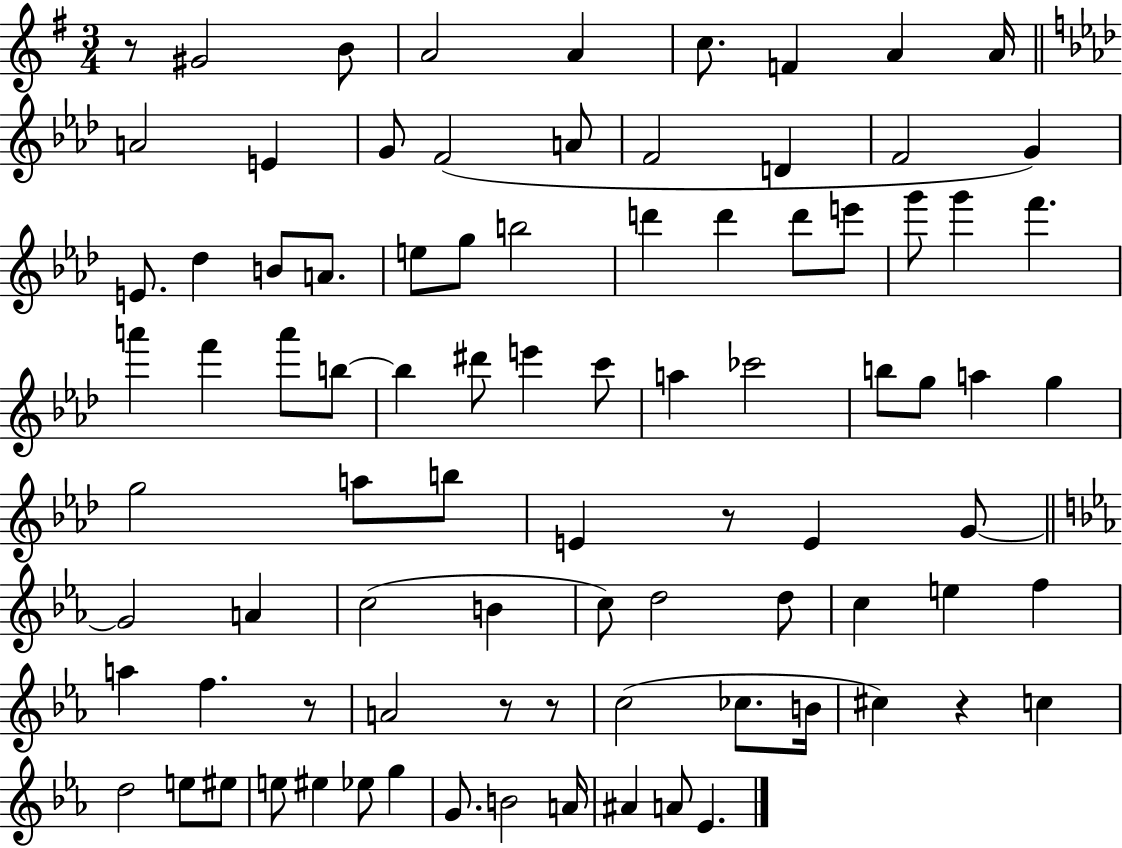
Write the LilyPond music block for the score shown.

{
  \clef treble
  \numericTimeSignature
  \time 3/4
  \key g \major
  r8 gis'2 b'8 | a'2 a'4 | c''8. f'4 a'4 a'16 | \bar "||" \break \key aes \major a'2 e'4 | g'8 f'2( a'8 | f'2 d'4 | f'2 g'4) | \break e'8. des''4 b'8 a'8. | e''8 g''8 b''2 | d'''4 d'''4 d'''8 e'''8 | g'''8 g'''4 f'''4. | \break a'''4 f'''4 a'''8 b''8~ | b''4 dis'''8 e'''4 c'''8 | a''4 ces'''2 | b''8 g''8 a''4 g''4 | \break g''2 a''8 b''8 | e'4 r8 e'4 g'8~ | \bar "||" \break \key c \minor g'2 a'4 | c''2( b'4 | c''8) d''2 d''8 | c''4 e''4 f''4 | \break a''4 f''4. r8 | a'2 r8 r8 | c''2( ces''8. b'16 | cis''4) r4 c''4 | \break d''2 e''8 eis''8 | e''8 eis''4 ees''8 g''4 | g'8. b'2 a'16 | ais'4 a'8 ees'4. | \break \bar "|."
}